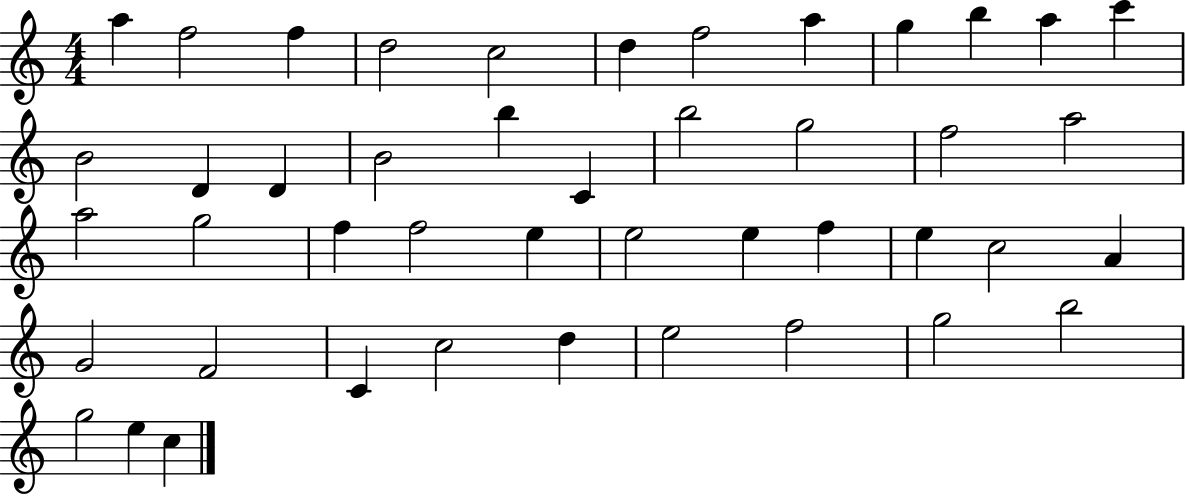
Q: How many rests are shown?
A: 0